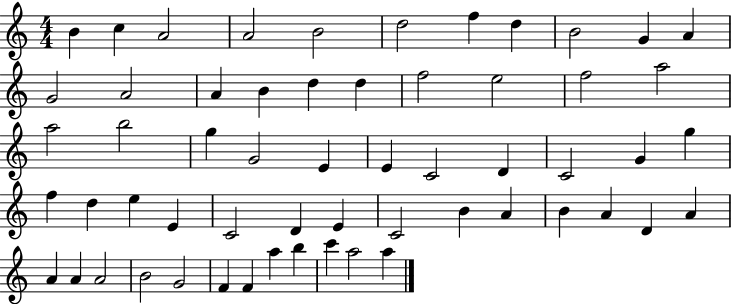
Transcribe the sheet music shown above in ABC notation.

X:1
T:
M:4/4
L:1/8
K:C
B2 c2 A4 | A4 B4 | d4 f2 d2 | B4 G2 A2 |
G4 A4 | A2 B2 d2 d2 | f4 e4 | f4 a4 |
a4 b4 | g2 G4 E2 | E2 C4 D2 | C4 G2 g2 |
f2 d2 e2 E2 | C4 D2 E2 | C4 B2 A2 | B2 A2 D2 A2 |
A2 A2 A4 | B4 G4 | F2 F2 a2 b2 | c'2 a4 a2 |]